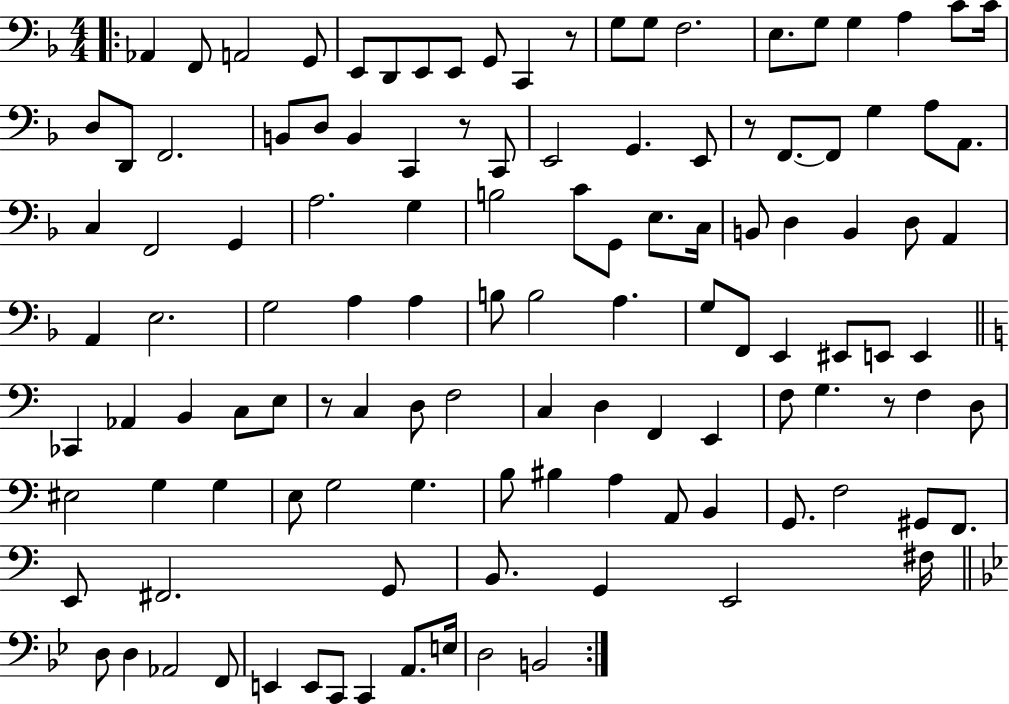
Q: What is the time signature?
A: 4/4